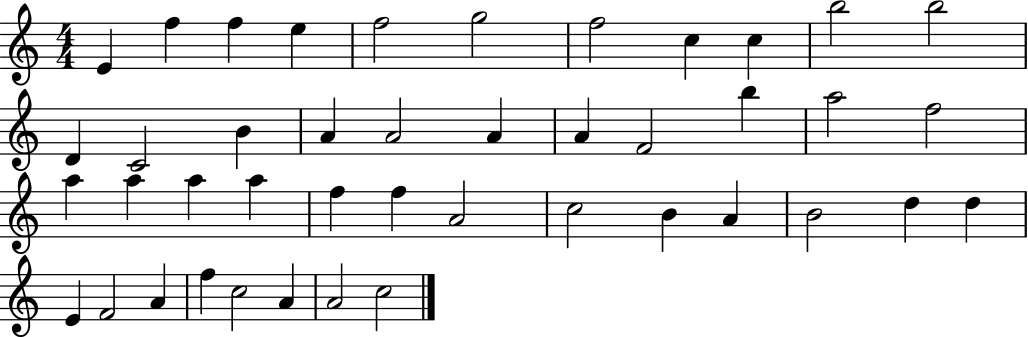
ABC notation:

X:1
T:
M:4/4
L:1/8
K:C
E2 f2 f2 e2 | f4 g4 | f4 c2 c2 | b4 b4 |
D2 C4 B2 | A2 A4 A2 | A2 F4 b2 | a4 f4 |
a2 a2 a2 a2 | f2 f2 A4 | c4 B2 A2 | B4 d2 d2 |
E2 F4 A2 | f2 c4 A2 | A4 c4 |]